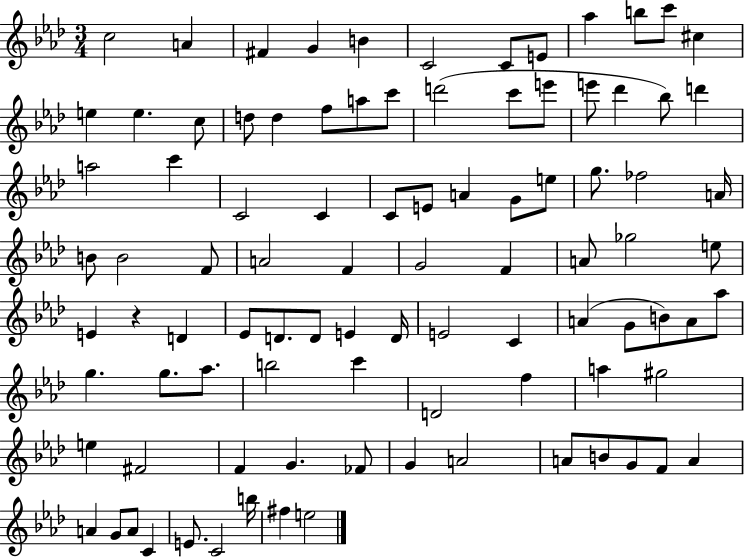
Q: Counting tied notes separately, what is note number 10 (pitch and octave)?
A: B5